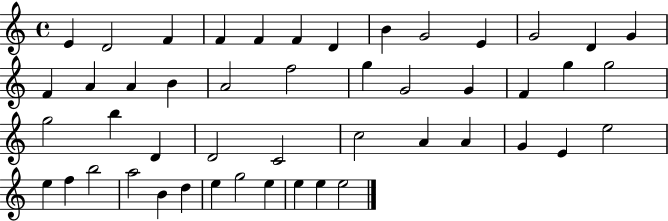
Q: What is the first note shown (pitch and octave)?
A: E4